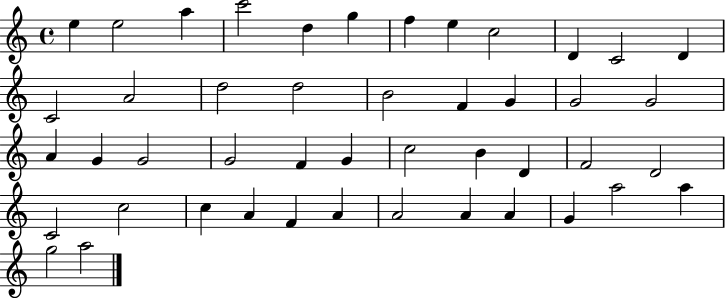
{
  \clef treble
  \time 4/4
  \defaultTimeSignature
  \key c \major
  e''4 e''2 a''4 | c'''2 d''4 g''4 | f''4 e''4 c''2 | d'4 c'2 d'4 | \break c'2 a'2 | d''2 d''2 | b'2 f'4 g'4 | g'2 g'2 | \break a'4 g'4 g'2 | g'2 f'4 g'4 | c''2 b'4 d'4 | f'2 d'2 | \break c'2 c''2 | c''4 a'4 f'4 a'4 | a'2 a'4 a'4 | g'4 a''2 a''4 | \break g''2 a''2 | \bar "|."
}